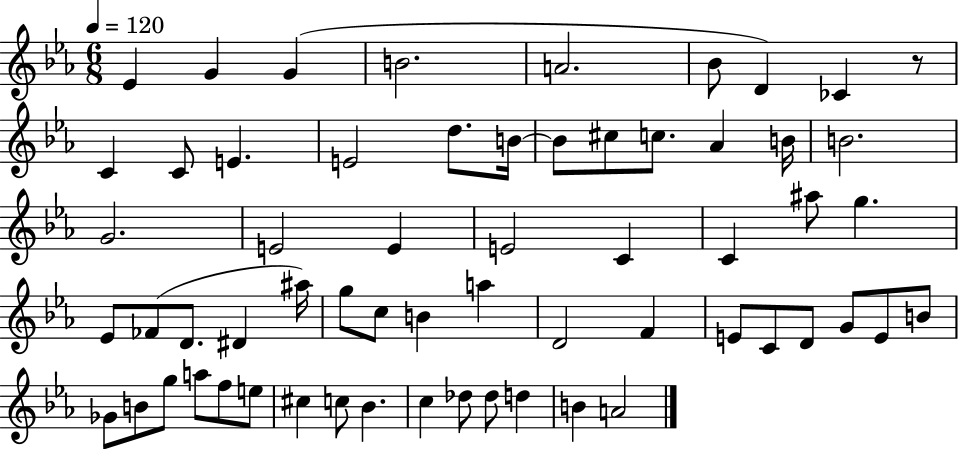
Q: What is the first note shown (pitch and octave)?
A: Eb4